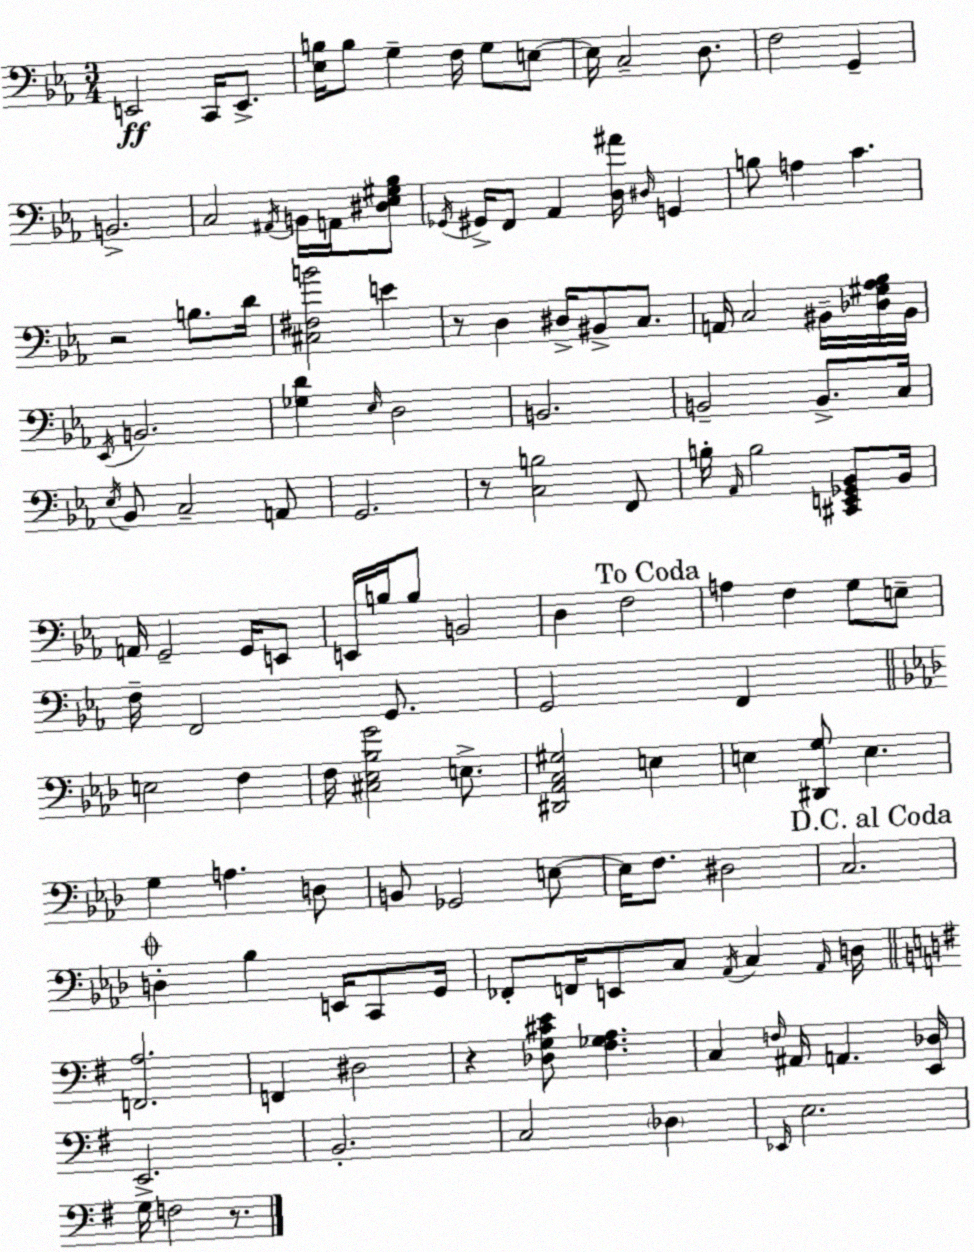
X:1
T:
M:3/4
L:1/8
K:Cm clef=bass
!ff!=E,,4 C,,/2 !accent!=E,,3/2 | [E,=B,]/2 =B, !tenuto!G,2 F,/2 G, =E,- | =E,/2 !tenuto!C,4 D,3/2 | F,4 !tenuto!G,,2 |
!accent!=B,,6 | C,4 {/^A,,/2} =B,,/2 =A,,/2 [^D,E,^G,_B,] | {/_G,,/2} !accent!^G,,/2 F,, A,,2 [D,^A]/2 {^D,/2} =G,,2 | =B, =A,2 C3 |
z4 =B,3/2 D/2 | [^C,^F,=B]4 =E2 | z D,2 !accent!^D,/2 !accent!^B,, C,3/2 | =A,,/2 C,4 !tenuto!^B,,/2 [_D,^G,_A,_B,]/2 ^B,,/2 |
{/E,,/2} =B,,6 | [_G,D]2 {E,/2} D,4 | =B,,6 | !tenuto!=B,,4 !accent!=B,,3/2 C,/2 |
{/E,/2} B,, !tenuto!C,4 =A,, | G,,6 | z [C,=B,]4 F,, | .=B,/2 {A,,/2} =B,4 [^C,,=E,,_G,,_B,,] _B,,/2 |
=A,,/2 !tenuto!G,,4 G,,/2 =E,, | =E,,/2 =B,/2 =B, =B,,4 | D,2 F,4 "^To Coda"| =A,2 F,2 G, !tenuto!=E, |
!tenuto!F,/2 F,,4 G,,3/2 | G,,4 F,,2 ||
K:Ab clef=bass
=E,4 F,2 | F,/2 [^C,E,B,G]4 !accent!=E,3/2 | [^D,,A,,C,^G,]4 =E,2 | =E,2 [^D,,G,] =E,3 |
G,2 =A,3 =D, | =B,, _G,,4 =E,- | =E,/2 F,3/2 ^D,4 | C,6 "^D.C. al Coda"|
!coda!.=D,2 B,2 =E,,/2 C,, G,,/2 | ._F,, =F,,/2 =E,, C, {/A,,/2} C,2 {A,,/2} =D,/2 ||
K:Em clef=bass
[=F,,A,]6 | =F,,2 ^D,4 | z2 [_D,G,^CE] [F,_G,A,]3 | C,2 {=F,/2} ^A,,/2 =A,,3 [E,,_D,]/2 |
!accent!E,,6 | .B,,6 | C,4 _D,2 | {_E,,/2} =E,6 |
G,/2 =F,4 z3/2 |]